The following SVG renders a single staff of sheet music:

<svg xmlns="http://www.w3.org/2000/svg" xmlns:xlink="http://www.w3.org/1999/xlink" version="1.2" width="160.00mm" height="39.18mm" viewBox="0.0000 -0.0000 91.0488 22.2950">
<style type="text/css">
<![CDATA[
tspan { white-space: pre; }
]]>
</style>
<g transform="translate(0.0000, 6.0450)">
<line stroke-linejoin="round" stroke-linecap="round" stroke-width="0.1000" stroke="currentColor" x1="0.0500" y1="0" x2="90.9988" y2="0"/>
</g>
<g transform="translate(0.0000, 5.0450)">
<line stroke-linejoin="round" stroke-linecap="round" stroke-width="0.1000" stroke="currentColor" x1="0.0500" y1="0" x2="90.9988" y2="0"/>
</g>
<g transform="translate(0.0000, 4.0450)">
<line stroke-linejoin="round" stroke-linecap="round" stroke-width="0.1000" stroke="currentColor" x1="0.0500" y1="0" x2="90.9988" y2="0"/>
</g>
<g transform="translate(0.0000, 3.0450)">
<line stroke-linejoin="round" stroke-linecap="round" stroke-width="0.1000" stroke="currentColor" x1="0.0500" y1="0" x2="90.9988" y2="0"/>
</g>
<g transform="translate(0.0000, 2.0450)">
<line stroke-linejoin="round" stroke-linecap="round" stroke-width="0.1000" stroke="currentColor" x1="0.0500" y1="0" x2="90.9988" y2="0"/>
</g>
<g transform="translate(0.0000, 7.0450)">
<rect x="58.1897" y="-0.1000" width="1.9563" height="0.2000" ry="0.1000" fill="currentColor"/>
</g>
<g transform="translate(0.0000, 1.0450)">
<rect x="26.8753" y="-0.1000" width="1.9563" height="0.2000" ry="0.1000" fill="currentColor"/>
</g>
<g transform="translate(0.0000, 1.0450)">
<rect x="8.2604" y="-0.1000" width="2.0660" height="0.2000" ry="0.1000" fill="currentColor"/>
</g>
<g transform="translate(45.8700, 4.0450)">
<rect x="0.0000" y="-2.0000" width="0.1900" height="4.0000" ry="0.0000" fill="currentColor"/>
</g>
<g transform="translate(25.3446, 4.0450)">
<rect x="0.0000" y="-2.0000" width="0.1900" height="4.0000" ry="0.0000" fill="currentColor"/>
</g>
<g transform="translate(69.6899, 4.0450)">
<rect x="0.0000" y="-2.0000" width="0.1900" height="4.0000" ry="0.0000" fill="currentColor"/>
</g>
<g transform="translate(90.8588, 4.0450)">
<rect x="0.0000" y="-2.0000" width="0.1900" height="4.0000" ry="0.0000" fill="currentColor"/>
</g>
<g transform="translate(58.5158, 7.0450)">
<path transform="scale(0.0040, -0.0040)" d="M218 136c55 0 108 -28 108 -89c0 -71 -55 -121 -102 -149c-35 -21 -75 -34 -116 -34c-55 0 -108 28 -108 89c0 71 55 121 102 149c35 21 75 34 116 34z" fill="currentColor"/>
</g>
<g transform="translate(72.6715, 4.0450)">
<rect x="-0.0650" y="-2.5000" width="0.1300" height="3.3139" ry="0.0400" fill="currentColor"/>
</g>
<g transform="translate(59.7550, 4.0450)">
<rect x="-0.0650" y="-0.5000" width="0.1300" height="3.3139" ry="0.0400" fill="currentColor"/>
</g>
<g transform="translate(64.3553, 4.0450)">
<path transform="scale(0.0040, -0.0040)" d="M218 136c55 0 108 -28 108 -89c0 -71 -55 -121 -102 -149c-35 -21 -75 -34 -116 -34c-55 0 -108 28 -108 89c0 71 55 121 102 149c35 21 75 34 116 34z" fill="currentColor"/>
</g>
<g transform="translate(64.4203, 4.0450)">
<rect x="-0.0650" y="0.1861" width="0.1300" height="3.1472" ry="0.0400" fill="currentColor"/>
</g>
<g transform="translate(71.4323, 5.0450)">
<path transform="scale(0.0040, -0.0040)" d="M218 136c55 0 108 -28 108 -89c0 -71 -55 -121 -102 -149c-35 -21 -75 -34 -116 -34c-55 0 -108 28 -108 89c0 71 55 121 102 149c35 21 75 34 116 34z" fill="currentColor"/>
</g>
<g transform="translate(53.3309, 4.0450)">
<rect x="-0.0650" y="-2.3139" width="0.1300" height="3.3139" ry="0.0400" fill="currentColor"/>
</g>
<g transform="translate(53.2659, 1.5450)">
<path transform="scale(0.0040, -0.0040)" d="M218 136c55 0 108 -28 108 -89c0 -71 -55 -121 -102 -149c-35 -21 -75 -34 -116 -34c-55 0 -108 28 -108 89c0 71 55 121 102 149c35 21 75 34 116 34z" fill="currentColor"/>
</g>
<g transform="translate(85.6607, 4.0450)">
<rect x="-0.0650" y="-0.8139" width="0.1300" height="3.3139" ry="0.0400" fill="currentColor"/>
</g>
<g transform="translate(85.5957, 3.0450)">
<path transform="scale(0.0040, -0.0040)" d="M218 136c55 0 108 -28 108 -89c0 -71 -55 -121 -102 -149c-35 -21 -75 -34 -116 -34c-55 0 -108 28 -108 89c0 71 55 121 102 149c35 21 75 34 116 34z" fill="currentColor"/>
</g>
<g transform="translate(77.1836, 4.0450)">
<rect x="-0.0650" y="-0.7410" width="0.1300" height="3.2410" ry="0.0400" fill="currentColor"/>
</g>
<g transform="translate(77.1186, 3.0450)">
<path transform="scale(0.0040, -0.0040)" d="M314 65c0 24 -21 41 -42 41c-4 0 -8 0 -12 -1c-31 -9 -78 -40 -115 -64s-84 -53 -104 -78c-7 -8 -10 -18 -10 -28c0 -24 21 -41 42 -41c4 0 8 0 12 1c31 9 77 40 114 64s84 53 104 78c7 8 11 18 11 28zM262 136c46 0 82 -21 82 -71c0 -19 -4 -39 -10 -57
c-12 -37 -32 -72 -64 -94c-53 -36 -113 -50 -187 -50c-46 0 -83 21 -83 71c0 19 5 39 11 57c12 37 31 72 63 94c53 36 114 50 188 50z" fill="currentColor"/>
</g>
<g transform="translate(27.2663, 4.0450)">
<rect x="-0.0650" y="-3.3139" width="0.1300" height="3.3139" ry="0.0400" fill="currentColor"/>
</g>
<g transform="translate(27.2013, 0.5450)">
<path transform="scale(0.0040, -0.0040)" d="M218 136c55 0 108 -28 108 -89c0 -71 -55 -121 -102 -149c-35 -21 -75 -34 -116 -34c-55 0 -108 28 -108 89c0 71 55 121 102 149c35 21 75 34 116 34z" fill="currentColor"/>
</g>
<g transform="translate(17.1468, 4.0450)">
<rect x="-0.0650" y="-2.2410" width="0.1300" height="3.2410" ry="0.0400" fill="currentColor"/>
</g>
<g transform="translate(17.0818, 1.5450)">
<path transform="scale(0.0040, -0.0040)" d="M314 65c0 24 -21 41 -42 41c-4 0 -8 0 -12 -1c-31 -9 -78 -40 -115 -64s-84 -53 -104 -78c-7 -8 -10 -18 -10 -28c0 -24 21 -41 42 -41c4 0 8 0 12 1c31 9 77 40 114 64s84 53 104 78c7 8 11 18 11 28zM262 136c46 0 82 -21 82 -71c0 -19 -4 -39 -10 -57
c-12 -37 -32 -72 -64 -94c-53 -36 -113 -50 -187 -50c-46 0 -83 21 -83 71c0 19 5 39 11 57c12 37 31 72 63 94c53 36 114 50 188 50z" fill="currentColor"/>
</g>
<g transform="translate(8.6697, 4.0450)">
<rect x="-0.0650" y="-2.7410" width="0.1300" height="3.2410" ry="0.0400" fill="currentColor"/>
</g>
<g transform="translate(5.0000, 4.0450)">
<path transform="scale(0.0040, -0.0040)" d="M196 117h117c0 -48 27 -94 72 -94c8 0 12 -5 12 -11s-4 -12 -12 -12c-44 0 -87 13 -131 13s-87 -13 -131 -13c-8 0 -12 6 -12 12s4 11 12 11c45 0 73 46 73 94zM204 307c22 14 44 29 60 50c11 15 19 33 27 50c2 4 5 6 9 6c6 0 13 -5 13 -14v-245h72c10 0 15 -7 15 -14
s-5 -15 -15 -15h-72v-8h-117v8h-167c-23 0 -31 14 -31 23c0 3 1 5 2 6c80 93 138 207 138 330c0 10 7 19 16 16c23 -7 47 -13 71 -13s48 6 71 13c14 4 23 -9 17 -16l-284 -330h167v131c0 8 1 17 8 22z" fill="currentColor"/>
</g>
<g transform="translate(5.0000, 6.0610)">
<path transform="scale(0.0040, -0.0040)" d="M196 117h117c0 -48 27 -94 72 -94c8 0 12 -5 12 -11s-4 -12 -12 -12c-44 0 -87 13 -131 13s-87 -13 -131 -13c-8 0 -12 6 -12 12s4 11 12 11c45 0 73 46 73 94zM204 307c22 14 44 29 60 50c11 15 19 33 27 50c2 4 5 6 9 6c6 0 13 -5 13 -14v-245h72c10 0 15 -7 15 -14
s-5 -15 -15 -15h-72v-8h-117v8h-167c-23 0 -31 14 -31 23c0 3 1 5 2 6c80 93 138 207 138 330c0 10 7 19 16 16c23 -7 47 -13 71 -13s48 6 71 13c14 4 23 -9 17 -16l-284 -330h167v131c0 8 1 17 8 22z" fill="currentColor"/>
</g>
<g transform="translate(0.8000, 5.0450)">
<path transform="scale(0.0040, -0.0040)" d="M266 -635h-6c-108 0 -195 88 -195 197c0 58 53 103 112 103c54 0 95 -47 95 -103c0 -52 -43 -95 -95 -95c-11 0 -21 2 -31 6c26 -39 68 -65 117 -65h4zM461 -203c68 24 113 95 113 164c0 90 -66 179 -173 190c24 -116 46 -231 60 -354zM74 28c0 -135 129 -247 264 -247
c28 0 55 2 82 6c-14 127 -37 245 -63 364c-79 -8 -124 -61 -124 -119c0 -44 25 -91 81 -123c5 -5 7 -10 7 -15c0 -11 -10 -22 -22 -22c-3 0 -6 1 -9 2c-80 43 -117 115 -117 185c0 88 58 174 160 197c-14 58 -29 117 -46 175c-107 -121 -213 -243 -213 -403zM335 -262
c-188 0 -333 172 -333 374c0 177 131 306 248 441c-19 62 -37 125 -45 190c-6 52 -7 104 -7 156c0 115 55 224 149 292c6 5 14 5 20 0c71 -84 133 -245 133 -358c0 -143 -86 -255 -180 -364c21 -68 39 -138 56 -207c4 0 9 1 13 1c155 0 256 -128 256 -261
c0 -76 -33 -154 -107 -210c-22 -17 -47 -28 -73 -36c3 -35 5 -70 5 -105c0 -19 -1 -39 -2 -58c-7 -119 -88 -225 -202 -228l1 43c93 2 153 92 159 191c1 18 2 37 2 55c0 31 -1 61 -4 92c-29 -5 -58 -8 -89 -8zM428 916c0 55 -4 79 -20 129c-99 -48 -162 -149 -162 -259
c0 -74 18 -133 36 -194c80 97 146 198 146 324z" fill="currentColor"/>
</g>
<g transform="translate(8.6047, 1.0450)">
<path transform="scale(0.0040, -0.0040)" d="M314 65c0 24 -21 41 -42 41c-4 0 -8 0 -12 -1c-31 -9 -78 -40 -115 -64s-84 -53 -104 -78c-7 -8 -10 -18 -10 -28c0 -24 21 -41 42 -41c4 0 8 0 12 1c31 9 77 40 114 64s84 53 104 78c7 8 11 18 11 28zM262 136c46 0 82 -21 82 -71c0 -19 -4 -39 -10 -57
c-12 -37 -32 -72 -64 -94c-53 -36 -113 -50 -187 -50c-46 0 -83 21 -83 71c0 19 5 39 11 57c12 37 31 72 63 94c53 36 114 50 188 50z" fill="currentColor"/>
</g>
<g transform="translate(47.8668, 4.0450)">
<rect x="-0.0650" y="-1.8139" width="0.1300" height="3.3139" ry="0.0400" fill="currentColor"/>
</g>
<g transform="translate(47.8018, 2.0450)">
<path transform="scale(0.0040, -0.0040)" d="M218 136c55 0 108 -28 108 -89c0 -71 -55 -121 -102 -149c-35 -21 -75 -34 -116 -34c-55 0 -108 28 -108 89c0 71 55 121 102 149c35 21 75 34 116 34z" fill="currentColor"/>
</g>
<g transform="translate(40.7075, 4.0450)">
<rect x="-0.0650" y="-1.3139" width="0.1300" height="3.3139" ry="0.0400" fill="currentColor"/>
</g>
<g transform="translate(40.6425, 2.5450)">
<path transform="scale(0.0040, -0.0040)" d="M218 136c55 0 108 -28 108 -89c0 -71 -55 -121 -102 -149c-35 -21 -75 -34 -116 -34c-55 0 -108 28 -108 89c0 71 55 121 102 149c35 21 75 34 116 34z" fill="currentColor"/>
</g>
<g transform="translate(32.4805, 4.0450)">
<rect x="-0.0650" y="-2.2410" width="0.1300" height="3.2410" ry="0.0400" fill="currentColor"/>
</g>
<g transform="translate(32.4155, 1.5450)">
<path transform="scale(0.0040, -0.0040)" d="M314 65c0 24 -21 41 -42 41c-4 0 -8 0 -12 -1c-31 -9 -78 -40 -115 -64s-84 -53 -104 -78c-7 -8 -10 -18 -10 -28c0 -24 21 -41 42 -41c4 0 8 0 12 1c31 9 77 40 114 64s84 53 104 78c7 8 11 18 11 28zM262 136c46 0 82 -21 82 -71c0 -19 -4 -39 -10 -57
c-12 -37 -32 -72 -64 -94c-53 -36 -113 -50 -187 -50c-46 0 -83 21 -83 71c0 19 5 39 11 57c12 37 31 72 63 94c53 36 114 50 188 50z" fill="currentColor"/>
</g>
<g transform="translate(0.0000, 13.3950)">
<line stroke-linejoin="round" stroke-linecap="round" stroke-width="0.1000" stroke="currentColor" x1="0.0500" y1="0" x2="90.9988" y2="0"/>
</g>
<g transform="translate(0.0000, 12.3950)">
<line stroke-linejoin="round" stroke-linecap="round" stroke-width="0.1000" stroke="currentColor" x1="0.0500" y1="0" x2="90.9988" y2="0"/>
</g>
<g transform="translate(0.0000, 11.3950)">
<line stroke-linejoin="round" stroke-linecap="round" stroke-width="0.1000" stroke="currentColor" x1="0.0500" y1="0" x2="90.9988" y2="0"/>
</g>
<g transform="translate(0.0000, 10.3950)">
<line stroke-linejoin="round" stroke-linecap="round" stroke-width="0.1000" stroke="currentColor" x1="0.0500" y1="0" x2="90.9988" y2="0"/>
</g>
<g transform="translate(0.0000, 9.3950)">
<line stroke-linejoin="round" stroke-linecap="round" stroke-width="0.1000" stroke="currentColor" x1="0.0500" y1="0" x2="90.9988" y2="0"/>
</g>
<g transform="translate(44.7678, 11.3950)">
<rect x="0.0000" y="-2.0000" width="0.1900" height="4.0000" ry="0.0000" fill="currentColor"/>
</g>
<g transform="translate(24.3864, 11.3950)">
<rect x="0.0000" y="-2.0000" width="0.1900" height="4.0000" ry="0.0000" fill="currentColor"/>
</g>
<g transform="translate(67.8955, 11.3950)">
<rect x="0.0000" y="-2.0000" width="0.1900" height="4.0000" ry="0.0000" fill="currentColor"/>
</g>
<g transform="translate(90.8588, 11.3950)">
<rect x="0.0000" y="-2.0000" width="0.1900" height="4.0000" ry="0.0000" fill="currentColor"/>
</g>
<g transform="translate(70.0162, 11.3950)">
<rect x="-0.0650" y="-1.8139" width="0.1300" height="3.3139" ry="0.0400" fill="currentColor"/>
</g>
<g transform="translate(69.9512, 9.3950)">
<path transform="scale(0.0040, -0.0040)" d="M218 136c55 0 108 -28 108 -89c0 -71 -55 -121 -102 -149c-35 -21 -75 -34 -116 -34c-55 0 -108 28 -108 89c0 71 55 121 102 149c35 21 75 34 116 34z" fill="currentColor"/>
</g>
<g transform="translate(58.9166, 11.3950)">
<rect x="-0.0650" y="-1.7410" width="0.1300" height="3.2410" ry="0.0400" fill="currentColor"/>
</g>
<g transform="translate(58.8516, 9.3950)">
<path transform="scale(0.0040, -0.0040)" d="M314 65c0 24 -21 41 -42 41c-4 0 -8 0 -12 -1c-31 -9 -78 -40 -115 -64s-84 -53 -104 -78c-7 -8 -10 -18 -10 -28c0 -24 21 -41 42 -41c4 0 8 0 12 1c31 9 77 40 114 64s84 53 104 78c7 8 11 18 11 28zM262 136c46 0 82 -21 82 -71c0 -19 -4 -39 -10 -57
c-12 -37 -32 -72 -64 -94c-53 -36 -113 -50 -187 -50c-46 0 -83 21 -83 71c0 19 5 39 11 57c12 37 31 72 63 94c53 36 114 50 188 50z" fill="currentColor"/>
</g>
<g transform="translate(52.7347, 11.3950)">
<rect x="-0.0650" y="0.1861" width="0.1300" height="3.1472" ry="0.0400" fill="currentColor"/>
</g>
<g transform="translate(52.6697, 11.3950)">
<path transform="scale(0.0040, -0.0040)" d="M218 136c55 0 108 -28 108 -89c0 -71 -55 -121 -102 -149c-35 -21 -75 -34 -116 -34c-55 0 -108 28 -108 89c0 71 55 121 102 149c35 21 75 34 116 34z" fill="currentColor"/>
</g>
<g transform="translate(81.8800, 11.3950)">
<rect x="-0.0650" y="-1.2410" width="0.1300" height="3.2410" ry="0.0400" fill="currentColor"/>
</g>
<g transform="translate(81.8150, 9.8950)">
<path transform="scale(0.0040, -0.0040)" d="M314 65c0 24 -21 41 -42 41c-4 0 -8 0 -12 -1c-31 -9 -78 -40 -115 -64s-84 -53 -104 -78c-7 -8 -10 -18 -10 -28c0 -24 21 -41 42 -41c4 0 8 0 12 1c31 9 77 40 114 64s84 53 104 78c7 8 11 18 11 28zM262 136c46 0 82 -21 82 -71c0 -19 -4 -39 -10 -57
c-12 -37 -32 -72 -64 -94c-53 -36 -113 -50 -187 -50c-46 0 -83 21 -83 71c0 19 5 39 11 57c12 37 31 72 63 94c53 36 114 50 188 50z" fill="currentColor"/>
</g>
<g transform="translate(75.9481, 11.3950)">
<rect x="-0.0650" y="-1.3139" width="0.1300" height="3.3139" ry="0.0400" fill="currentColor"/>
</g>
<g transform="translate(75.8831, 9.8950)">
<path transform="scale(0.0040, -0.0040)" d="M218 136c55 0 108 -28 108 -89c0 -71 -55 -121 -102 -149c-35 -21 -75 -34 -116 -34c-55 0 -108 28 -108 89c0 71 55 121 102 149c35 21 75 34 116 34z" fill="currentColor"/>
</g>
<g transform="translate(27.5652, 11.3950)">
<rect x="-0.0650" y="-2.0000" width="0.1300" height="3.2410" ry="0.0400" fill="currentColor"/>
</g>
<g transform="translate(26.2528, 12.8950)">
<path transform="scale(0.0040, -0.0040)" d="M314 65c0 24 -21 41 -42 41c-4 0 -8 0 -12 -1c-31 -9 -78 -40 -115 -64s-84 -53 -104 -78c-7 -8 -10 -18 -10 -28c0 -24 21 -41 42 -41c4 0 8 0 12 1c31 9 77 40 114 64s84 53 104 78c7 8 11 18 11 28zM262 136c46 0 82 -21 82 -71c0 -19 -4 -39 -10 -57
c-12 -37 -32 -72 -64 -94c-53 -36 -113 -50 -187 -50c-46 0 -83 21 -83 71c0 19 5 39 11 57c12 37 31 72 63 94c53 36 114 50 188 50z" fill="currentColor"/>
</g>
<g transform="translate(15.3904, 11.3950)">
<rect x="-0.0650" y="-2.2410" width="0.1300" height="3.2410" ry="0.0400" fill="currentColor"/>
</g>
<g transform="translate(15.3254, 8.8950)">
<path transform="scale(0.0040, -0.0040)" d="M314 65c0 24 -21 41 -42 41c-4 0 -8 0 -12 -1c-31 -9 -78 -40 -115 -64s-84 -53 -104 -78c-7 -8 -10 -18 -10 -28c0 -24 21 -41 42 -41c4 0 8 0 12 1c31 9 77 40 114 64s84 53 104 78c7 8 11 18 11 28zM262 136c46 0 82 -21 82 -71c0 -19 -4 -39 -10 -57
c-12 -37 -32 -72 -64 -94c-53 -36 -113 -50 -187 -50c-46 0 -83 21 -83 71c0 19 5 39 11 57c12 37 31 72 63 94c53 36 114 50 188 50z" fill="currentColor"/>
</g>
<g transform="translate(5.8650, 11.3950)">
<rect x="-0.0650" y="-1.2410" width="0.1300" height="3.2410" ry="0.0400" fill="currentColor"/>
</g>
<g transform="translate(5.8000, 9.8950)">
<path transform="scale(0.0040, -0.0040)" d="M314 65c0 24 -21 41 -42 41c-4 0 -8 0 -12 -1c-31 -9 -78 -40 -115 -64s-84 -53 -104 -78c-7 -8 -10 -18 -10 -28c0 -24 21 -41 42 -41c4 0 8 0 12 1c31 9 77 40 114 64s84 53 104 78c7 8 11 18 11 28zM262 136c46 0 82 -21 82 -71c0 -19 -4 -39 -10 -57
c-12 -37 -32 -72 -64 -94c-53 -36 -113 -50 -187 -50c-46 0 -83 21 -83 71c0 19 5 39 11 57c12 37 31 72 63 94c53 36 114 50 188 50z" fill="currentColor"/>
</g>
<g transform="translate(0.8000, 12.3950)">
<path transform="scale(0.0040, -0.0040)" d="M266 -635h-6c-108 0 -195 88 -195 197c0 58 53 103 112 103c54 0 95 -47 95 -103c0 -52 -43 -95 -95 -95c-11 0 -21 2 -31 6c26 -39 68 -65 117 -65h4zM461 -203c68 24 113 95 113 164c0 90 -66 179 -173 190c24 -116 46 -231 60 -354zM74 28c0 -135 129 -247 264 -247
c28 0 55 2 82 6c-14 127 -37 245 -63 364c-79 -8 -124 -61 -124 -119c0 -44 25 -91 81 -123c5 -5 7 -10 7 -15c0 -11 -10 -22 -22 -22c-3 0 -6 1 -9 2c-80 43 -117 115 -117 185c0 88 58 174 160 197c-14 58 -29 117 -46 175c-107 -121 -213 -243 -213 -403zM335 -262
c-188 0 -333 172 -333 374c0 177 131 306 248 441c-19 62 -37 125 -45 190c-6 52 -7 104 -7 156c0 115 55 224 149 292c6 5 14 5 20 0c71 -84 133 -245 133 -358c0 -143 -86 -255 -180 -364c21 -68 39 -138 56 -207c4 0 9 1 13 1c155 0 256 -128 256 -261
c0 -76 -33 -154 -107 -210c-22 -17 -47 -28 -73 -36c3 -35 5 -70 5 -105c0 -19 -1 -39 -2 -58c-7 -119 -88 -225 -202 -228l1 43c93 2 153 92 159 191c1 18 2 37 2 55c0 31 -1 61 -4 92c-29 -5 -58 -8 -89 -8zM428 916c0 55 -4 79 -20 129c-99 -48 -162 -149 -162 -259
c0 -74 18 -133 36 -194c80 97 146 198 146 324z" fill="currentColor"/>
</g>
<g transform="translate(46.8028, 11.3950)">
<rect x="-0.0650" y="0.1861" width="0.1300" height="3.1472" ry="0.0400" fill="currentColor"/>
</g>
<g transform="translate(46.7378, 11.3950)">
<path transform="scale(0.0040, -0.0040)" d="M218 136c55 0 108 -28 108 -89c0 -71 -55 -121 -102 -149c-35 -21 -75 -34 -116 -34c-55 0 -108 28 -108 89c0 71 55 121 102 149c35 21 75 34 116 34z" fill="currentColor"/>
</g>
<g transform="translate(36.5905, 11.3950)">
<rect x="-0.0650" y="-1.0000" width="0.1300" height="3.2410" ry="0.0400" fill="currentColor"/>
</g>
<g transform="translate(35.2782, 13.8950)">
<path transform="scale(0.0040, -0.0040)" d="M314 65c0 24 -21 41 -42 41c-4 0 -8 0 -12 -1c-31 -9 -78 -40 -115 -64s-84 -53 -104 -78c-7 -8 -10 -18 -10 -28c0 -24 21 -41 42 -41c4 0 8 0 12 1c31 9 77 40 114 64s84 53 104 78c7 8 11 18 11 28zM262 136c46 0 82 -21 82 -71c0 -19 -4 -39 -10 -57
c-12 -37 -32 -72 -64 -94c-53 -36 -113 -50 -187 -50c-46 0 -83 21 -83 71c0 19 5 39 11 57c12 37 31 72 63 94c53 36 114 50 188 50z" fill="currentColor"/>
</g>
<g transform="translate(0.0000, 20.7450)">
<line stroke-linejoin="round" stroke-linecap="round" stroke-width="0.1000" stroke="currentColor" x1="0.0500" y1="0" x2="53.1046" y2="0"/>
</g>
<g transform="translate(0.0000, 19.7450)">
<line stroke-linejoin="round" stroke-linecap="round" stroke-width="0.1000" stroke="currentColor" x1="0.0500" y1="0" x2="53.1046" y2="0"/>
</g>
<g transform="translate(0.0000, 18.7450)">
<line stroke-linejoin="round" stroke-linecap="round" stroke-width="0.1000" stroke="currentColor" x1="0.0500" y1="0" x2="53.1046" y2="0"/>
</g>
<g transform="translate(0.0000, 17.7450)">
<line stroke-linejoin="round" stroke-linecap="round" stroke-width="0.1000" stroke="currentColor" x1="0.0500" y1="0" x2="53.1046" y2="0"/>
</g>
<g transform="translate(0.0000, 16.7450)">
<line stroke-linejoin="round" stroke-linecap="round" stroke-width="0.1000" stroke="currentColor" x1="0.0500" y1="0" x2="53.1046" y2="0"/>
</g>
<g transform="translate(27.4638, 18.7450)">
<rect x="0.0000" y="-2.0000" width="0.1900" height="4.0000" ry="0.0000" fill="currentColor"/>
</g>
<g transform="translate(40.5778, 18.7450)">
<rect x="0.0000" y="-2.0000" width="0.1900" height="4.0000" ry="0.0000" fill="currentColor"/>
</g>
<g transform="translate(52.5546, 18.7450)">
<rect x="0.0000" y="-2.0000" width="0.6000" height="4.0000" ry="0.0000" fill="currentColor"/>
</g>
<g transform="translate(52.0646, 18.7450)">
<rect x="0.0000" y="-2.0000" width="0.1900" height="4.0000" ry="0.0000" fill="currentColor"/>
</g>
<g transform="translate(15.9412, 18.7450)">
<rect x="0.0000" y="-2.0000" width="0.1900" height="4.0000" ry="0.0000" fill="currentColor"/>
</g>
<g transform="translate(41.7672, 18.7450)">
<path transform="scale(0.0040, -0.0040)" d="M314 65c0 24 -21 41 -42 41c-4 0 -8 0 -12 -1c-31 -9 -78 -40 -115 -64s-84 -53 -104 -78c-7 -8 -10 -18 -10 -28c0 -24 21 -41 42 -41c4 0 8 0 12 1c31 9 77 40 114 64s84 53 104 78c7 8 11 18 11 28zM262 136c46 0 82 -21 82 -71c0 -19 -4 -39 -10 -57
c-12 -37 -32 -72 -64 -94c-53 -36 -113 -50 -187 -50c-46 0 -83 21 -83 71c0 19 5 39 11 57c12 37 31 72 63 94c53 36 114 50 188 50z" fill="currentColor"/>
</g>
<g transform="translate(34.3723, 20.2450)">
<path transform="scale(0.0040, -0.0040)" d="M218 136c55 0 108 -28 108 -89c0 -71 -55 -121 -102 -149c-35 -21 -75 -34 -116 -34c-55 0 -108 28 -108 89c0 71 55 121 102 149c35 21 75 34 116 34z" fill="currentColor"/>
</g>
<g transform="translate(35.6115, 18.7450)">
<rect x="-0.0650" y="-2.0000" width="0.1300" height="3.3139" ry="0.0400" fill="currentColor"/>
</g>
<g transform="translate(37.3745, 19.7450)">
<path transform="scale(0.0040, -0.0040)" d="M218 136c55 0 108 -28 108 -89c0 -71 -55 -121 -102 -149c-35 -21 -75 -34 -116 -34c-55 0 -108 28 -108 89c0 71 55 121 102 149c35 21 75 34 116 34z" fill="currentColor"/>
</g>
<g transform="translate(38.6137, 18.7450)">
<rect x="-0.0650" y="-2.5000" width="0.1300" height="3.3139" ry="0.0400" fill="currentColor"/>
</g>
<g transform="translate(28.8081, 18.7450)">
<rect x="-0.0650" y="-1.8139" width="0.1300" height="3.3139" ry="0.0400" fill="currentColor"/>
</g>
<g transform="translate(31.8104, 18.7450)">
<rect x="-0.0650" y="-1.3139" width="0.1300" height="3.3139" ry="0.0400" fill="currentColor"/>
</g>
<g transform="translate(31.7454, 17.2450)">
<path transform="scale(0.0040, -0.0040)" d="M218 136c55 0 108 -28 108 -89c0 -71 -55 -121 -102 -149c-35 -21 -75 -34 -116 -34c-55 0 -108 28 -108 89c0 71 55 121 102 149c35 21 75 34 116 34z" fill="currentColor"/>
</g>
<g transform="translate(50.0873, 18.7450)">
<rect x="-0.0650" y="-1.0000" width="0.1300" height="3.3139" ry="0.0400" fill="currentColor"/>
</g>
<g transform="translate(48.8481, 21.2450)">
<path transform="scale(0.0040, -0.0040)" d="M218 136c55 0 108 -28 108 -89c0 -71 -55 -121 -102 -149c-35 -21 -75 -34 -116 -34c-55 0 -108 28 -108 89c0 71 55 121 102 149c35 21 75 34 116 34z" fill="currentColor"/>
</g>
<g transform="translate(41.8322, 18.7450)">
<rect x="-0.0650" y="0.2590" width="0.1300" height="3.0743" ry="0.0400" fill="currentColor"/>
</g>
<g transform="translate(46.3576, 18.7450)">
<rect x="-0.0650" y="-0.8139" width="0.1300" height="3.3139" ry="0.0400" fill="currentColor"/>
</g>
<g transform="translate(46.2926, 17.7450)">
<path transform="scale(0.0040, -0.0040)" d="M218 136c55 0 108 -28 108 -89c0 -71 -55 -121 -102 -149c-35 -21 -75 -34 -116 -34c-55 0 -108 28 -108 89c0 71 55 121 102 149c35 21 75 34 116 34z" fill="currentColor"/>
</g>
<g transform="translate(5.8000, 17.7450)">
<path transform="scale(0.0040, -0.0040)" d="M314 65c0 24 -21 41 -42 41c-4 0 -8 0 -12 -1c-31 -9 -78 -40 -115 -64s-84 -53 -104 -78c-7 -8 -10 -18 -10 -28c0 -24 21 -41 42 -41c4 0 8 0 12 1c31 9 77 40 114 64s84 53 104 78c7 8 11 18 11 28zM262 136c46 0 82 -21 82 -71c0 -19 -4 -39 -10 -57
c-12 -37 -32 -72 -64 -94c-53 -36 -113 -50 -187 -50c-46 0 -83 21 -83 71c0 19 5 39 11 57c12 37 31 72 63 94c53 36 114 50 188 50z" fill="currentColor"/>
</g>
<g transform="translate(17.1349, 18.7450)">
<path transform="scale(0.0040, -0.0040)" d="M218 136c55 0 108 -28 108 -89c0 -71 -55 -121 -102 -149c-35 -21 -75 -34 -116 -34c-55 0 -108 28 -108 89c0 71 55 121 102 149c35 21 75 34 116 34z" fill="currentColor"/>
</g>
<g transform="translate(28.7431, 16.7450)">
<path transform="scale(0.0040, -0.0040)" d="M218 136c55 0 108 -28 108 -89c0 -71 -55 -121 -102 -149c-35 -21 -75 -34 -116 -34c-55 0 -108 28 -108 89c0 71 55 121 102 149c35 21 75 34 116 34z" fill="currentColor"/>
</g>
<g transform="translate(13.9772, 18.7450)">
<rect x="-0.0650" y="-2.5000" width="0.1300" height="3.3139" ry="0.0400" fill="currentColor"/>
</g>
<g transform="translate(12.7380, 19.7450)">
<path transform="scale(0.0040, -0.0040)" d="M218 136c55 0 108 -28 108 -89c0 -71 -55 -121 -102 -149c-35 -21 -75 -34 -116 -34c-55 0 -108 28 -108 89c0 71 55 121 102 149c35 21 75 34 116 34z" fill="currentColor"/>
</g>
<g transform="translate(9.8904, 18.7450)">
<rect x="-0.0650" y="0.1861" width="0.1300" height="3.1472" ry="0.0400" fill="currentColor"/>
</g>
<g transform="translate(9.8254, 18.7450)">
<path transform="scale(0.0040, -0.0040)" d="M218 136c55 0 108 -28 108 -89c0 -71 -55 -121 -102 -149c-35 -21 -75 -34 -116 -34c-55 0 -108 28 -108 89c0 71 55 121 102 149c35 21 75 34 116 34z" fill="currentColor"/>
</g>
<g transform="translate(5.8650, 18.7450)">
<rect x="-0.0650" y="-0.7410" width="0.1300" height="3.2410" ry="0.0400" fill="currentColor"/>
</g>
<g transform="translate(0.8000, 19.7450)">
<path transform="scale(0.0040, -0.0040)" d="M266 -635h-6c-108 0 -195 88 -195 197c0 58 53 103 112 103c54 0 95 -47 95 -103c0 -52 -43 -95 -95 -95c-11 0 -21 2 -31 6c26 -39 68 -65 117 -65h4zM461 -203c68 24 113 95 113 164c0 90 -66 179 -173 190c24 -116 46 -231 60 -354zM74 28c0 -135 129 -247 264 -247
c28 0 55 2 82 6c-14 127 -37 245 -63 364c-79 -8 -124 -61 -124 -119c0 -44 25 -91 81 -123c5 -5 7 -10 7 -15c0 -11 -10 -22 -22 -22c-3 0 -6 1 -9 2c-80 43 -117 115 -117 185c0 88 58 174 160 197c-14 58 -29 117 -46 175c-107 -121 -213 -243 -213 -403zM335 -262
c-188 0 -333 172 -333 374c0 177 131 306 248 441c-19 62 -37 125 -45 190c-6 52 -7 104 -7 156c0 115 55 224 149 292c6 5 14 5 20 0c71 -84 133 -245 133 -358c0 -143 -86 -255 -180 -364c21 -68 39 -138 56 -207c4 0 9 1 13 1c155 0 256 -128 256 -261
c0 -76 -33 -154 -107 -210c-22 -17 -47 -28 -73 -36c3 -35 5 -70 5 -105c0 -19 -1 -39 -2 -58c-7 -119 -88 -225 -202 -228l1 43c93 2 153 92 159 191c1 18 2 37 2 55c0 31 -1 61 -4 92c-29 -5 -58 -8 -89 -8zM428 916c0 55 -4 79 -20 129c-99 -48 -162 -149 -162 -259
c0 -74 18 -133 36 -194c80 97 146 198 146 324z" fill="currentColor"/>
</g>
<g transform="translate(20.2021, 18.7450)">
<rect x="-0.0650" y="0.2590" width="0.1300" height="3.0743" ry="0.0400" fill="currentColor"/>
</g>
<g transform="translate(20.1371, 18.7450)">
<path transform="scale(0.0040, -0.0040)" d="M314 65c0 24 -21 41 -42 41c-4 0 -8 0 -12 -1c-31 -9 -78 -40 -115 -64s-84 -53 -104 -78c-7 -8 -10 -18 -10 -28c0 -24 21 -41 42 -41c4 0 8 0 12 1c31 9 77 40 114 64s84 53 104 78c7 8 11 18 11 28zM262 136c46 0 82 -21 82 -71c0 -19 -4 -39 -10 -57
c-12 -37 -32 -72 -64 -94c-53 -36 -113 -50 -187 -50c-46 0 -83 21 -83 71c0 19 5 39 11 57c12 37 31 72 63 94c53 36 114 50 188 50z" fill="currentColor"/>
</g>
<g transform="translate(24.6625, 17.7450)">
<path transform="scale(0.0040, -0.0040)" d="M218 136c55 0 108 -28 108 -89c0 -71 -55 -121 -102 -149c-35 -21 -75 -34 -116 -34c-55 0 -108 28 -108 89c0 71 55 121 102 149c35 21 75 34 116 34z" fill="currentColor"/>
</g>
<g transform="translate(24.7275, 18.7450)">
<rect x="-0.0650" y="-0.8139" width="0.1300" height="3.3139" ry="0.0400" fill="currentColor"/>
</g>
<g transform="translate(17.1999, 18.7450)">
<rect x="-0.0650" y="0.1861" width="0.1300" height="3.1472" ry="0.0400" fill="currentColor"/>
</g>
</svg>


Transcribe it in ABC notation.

X:1
T:
M:4/4
L:1/8
K:C
a4 g4 | b2 g4 e2 | f2 g2 C2 B2 | G2 d4 d2 |
e4 g4 | F4 D4 | B2 B2 f4 | f2 e2 e4 |
d4 B2 G2 | B2 B4 d2 | f2 e2 F2 G2 | B4 d2 D2 |]